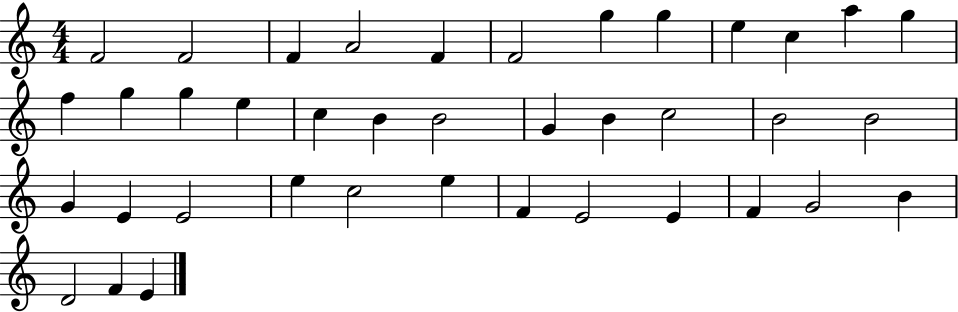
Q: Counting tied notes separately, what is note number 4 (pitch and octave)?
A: A4